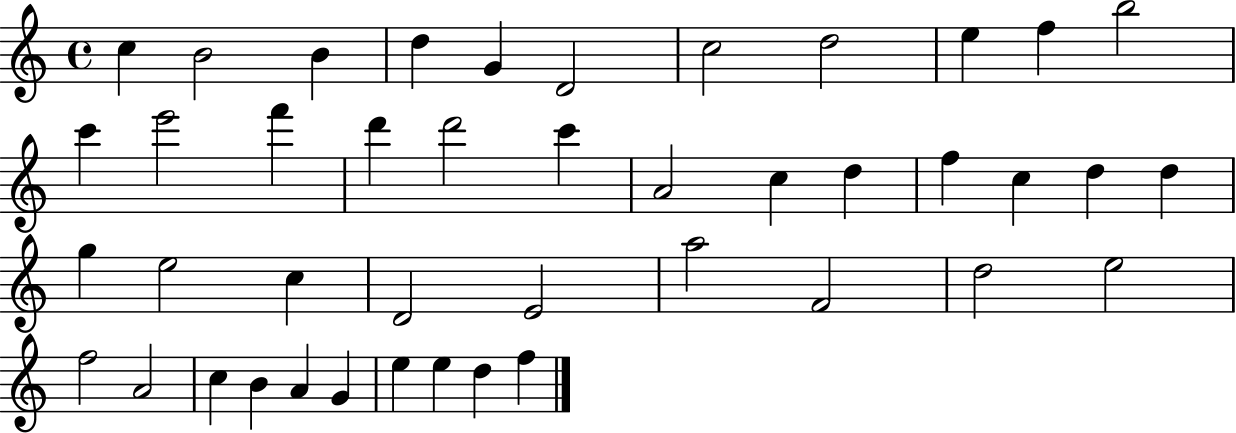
C5/q B4/h B4/q D5/q G4/q D4/h C5/h D5/h E5/q F5/q B5/h C6/q E6/h F6/q D6/q D6/h C6/q A4/h C5/q D5/q F5/q C5/q D5/q D5/q G5/q E5/h C5/q D4/h E4/h A5/h F4/h D5/h E5/h F5/h A4/h C5/q B4/q A4/q G4/q E5/q E5/q D5/q F5/q